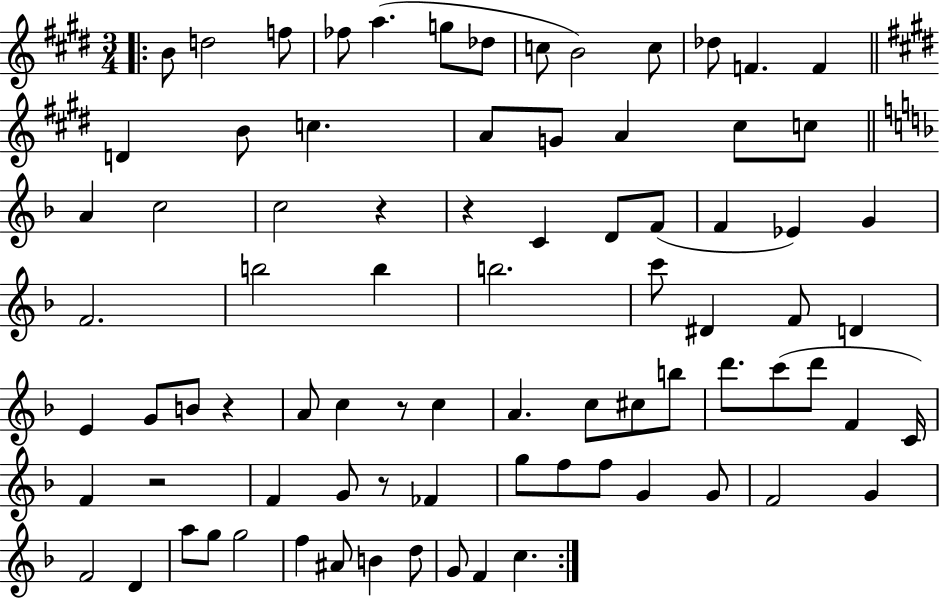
X:1
T:
M:3/4
L:1/8
K:E
|: B =d4 =f | _f (a3 =g _d | =c B4) =c | _d =F3 =F2 ||
K:E
=D2 B =c3 | A =G A2 c =c ||
K:Dm
A2 c4 | c4 z2 | z2 C2 D (F | F2 _E2) G2 |
F6 | =b4 =b2 | =b6 | c' ^D2 F =D2 |
E2 G =B z2 | A c2 z c2 | A3 c ^c =b | d'3/2 (c' d' F2 C/2) |
F2 z4 | F2 G z _F2 | g f f G2 G | F4 G2 |
F4 D2 | a g g4 | f2 ^A =B2 d | G F2 c3 :|